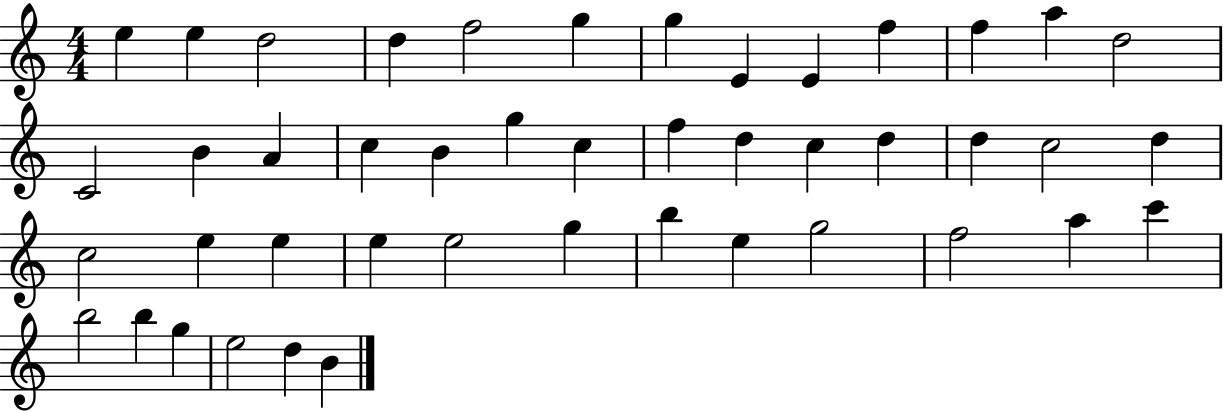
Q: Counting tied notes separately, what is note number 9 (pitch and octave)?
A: E4